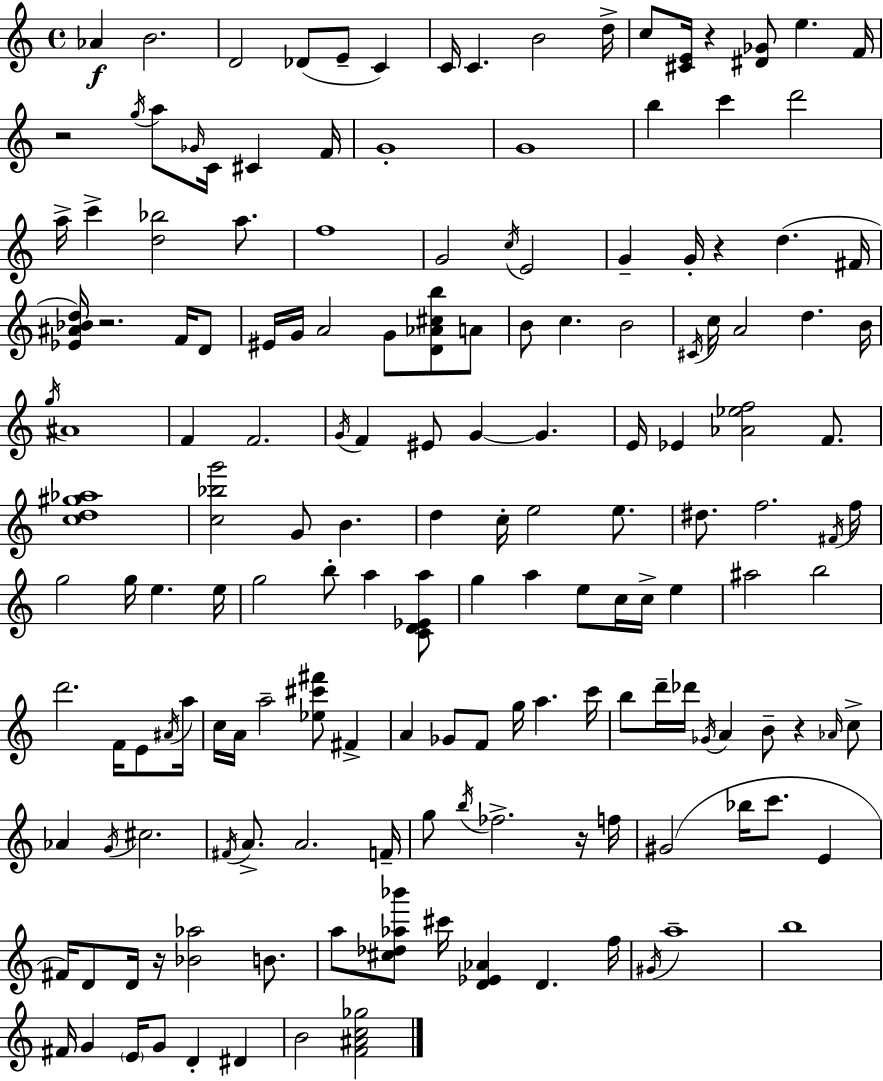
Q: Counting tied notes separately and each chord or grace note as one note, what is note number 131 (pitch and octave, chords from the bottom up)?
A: F5